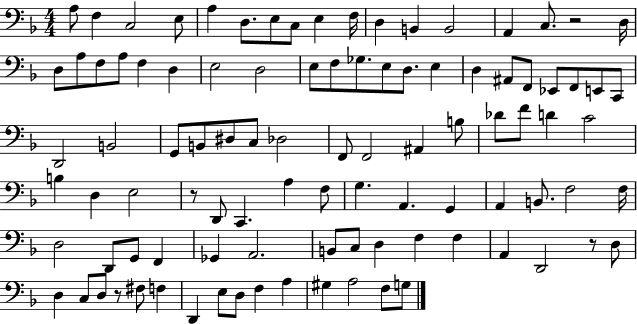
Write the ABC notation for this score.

X:1
T:
M:4/4
L:1/8
K:F clef=bass
A, F,2 C,4 E, | A,2 D,3/2 E, C, E,2 F,/2 | D,2 =B,,2 =B,,4 | A,,2 C,3/2 z4 D,/2 |
D, A, F, A, F,2 D,2 | E,4 D,4 | E, F, _G,3/2 E, D,3/2 E,2 | D,2 ^A,, F,, _E,, F,, =E,, C,, |
D,,4 =B,,4 | G,, =B,, ^D, C, _D,4 | F,, F,,4 ^A,,2 =B, | _D F =D2 C4 |
=B,2 D,2 E,4 | z D,, C,,3 A,2 F, | G,3 A,,3 G,,2 | A,,2 =B,,3/2 F,4 F,/2 |
D,4 D,, G,, F,,2 | _G,,2 A,,6 | =B,, C, D,2 F,2 F,2 | A,,2 D,,4 z D, |
D,2 C, D, z ^F, =F,2 | D,,2 E, D, F,2 A,2 | ^G,2 A,4 F, =G, |]